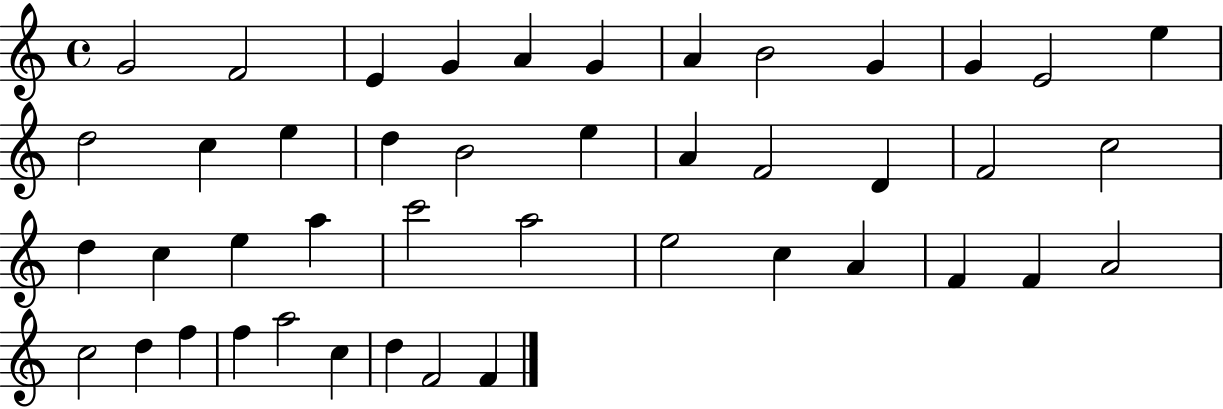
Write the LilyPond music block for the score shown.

{
  \clef treble
  \time 4/4
  \defaultTimeSignature
  \key c \major
  g'2 f'2 | e'4 g'4 a'4 g'4 | a'4 b'2 g'4 | g'4 e'2 e''4 | \break d''2 c''4 e''4 | d''4 b'2 e''4 | a'4 f'2 d'4 | f'2 c''2 | \break d''4 c''4 e''4 a''4 | c'''2 a''2 | e''2 c''4 a'4 | f'4 f'4 a'2 | \break c''2 d''4 f''4 | f''4 a''2 c''4 | d''4 f'2 f'4 | \bar "|."
}